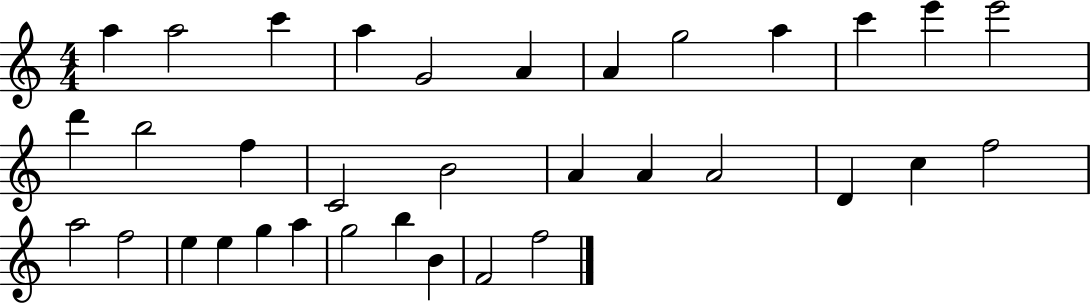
{
  \clef treble
  \numericTimeSignature
  \time 4/4
  \key c \major
  a''4 a''2 c'''4 | a''4 g'2 a'4 | a'4 g''2 a''4 | c'''4 e'''4 e'''2 | \break d'''4 b''2 f''4 | c'2 b'2 | a'4 a'4 a'2 | d'4 c''4 f''2 | \break a''2 f''2 | e''4 e''4 g''4 a''4 | g''2 b''4 b'4 | f'2 f''2 | \break \bar "|."
}